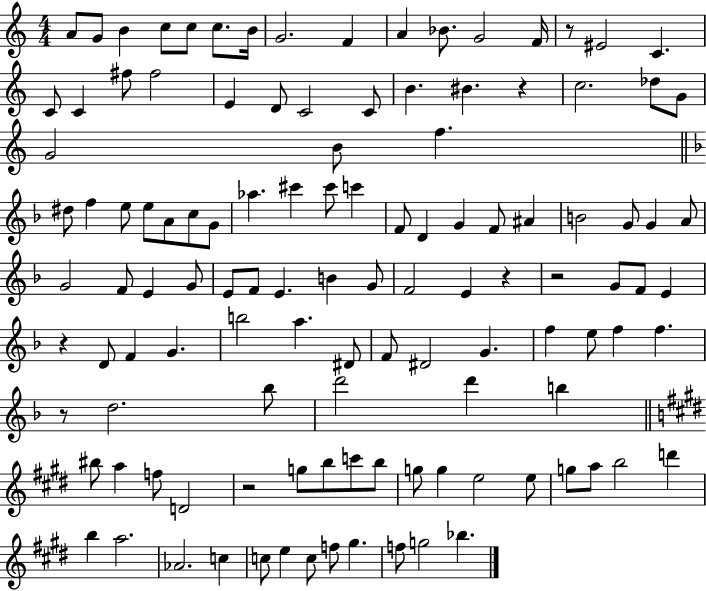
A4/e G4/e B4/q C5/e C5/e C5/e. B4/s G4/h. F4/q A4/q Bb4/e. G4/h F4/s R/e E#4/h C4/q. C4/e C4/q F#5/e F#5/h E4/q D4/e C4/h C4/e B4/q. B#4/q. R/q C5/h. Db5/e G4/e G4/h B4/e F5/q. D#5/e F5/q E5/e E5/e A4/e C5/e G4/e Ab5/q. C#6/q C#6/e C6/q F4/e D4/q G4/q F4/e A#4/q B4/h G4/e G4/q A4/e G4/h F4/e E4/q G4/e E4/e F4/e E4/q. B4/q G4/e F4/h E4/q R/q R/h G4/e F4/e E4/q R/q D4/e F4/q G4/q. B5/h A5/q. D#4/e F4/e D#4/h G4/q. F5/q E5/e F5/q F5/q. R/e D5/h. Bb5/e D6/h D6/q B5/q B#5/e A5/q F5/e D4/h R/h G5/e B5/e C6/e B5/e G5/e G5/q E5/h E5/e G5/e A5/e B5/h D6/q B5/q A5/h. Ab4/h. C5/q C5/e E5/q C5/e F5/e G#5/q. F5/e G5/h Bb5/q.